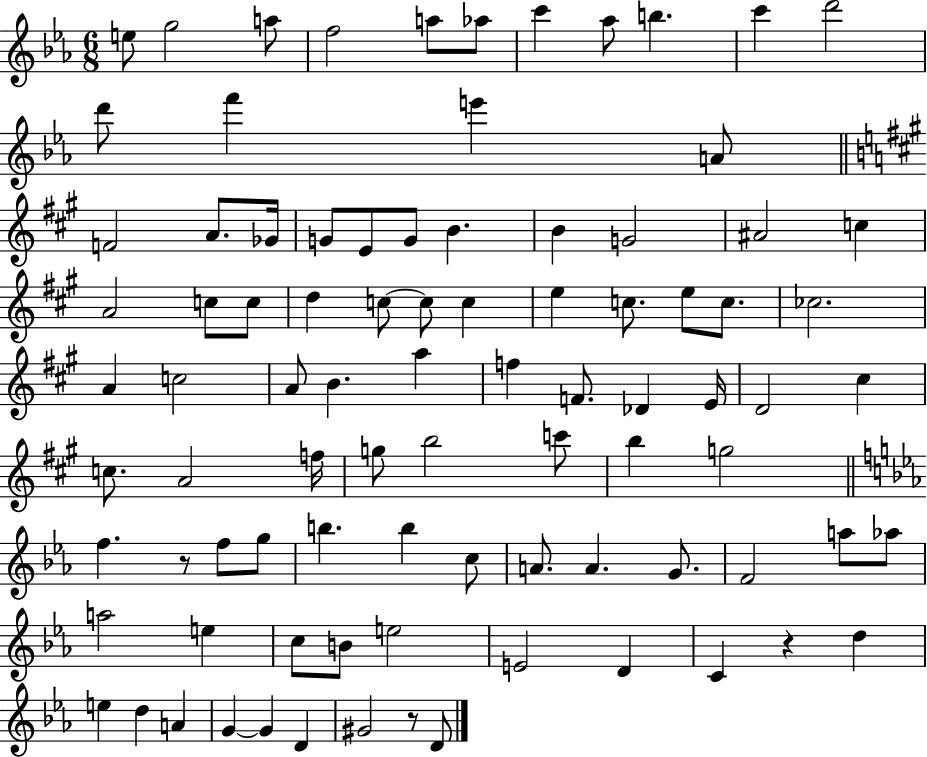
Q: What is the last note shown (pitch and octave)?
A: D4